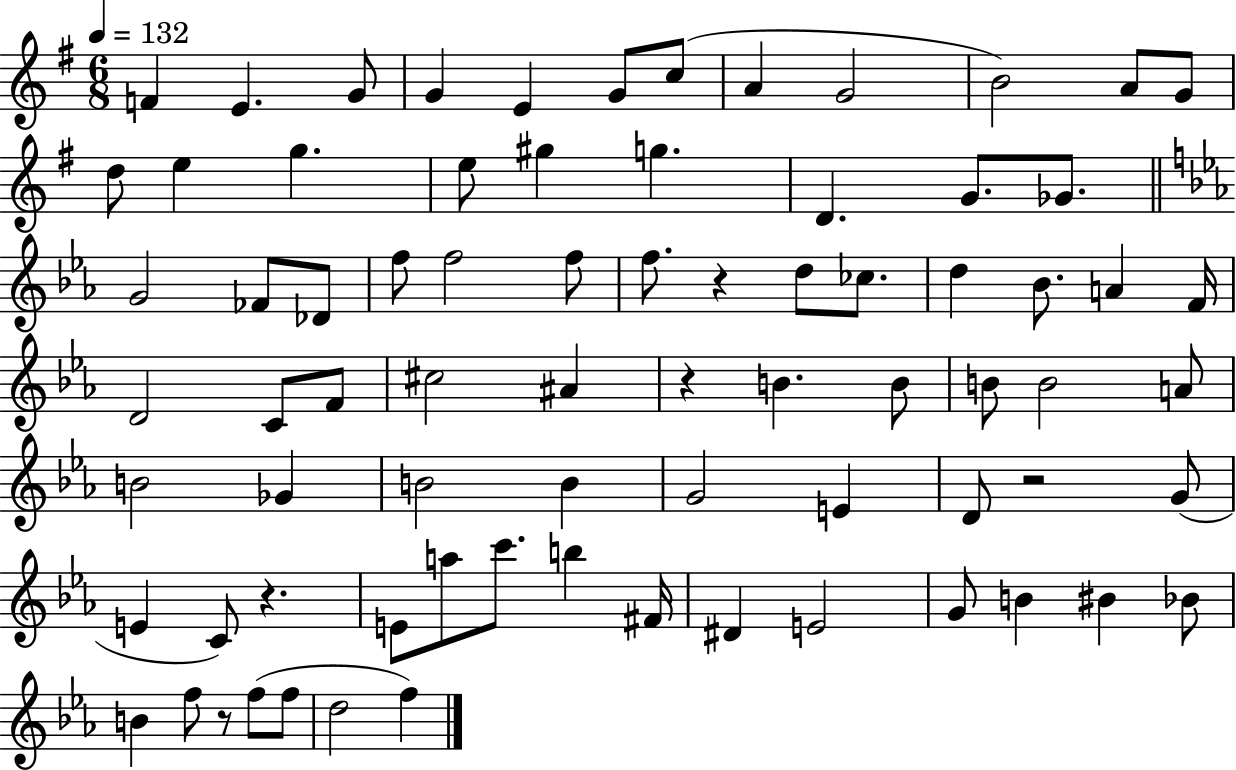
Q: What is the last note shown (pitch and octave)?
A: F5